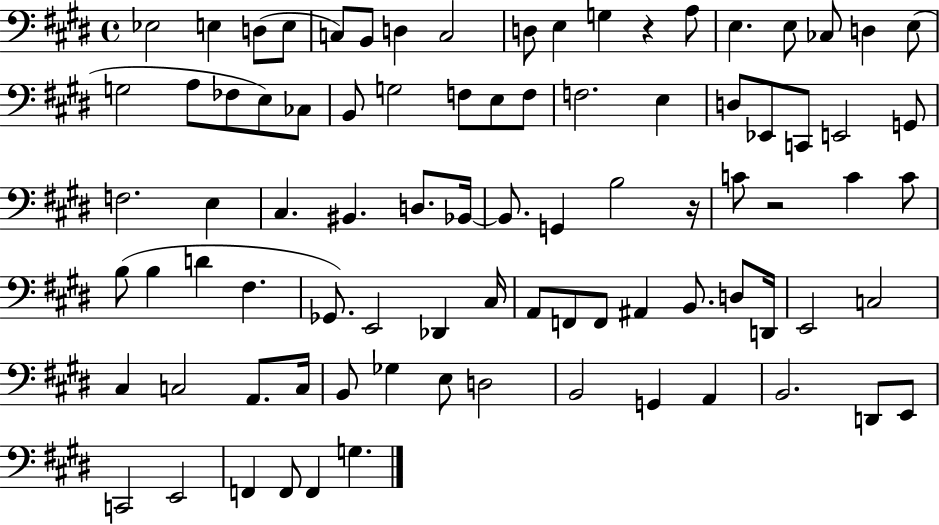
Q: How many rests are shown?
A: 3